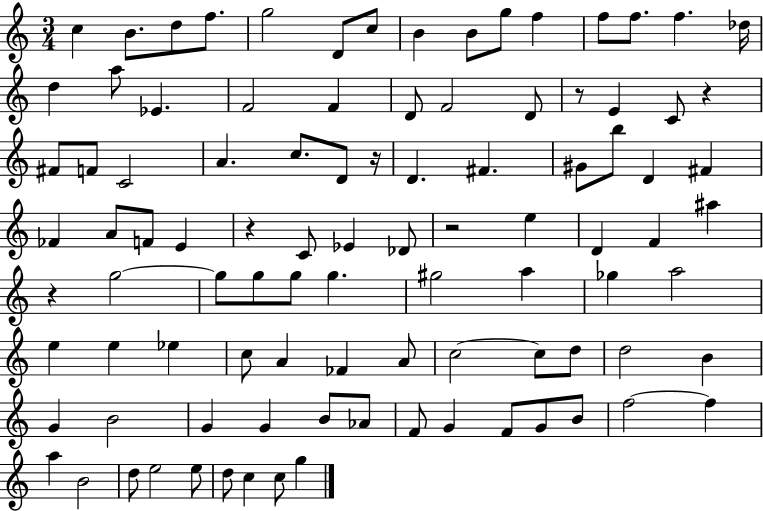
{
  \clef treble
  \numericTimeSignature
  \time 3/4
  \key c \major
  c''4 b'8. d''8 f''8. | g''2 d'8 c''8 | b'4 b'8 g''8 f''4 | f''8 f''8. f''4. des''16 | \break d''4 a''8 ees'4. | f'2 f'4 | d'8 f'2 d'8 | r8 e'4 c'8 r4 | \break fis'8 f'8 c'2 | a'4. c''8. d'8 r16 | d'4. fis'4. | gis'8 b''8 d'4 fis'4 | \break fes'4 a'8 f'8 e'4 | r4 c'8 ees'4 des'8 | r2 e''4 | d'4 f'4 ais''4 | \break r4 g''2~ | g''8 g''8 g''8 g''4. | gis''2 a''4 | ges''4 a''2 | \break e''4 e''4 ees''4 | c''8 a'4 fes'4 a'8 | c''2~ c''8 d''8 | d''2 b'4 | \break g'4 b'2 | g'4 g'4 b'8 aes'8 | f'8 g'4 f'8 g'8 b'8 | f''2~ f''4 | \break a''4 b'2 | d''8 e''2 e''8 | d''8 c''4 c''8 g''4 | \bar "|."
}